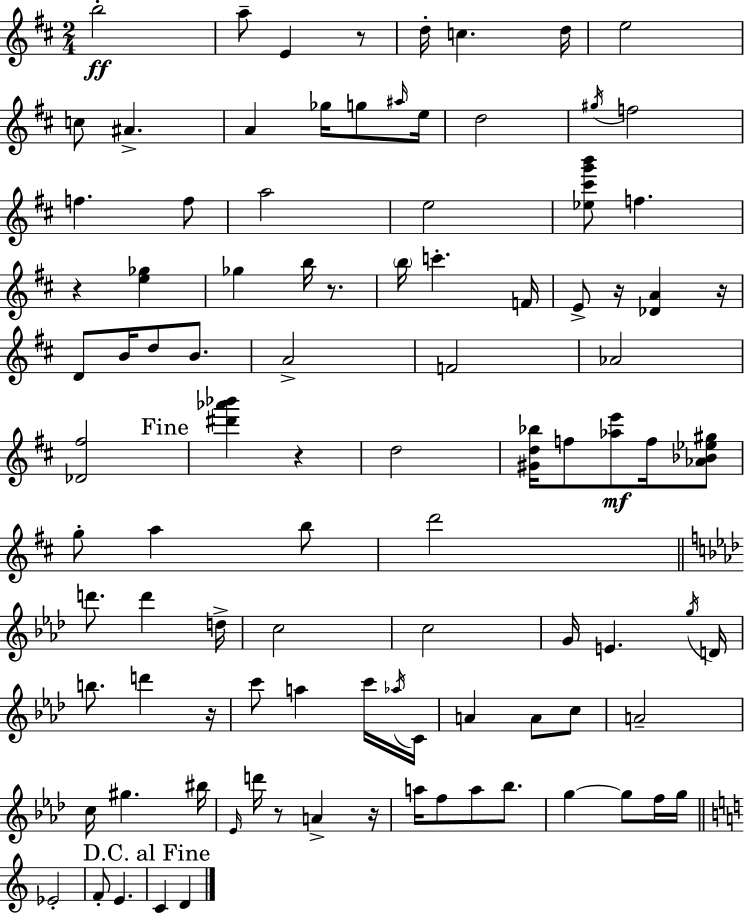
X:1
T:
M:2/4
L:1/8
K:D
!ff!.b4 | !tenuto!a E2 z | .d/2 =c3 d/2 | e4 |
=c !accent!^A3 | A2 _g/2 =g {^a/2} e/2 | d4 | {/^g/2} =f4 |
=f3 =f | a4 | e4 | [_ec'g'b'] =f3 |
z2 [e_g]2 | _g2 b/2 z3/2 | b/2 .=c'3 =F/2 | !accent!E z/2 [_DA]2 z/2 |
D B/2 d B3/2 | !accent!A4 | =F4 | _A4 |
[_Df]4 "^Fine"| [^d'_a'_b']2 z2 | d4 | [^Gd_b]/2 =f !mf![_ae'] =f/2 [_A_B_e^g] |
.g a2 b | d'4 ||
K:Ab
=d'3/2 =d'2 !accent!=d/2 | c4 | c4 | G/2 =E3 {/g/2} =D/2 |
=b3/2 =d'2 z/2 | c' =a2 c'/2 {/_a/2} C/2 | =A2 =A c | !tenuto!=A4 |
c/2 ^g3 ^b/2 | {E/2} =d'/2 z !accent!=A2 z/2 | =a/2 f =a b3/2 | g2- g f/2 g/2 ||
K:C
._E4 | .F E3 | C2 D2 "^D.C. al Fine"|]